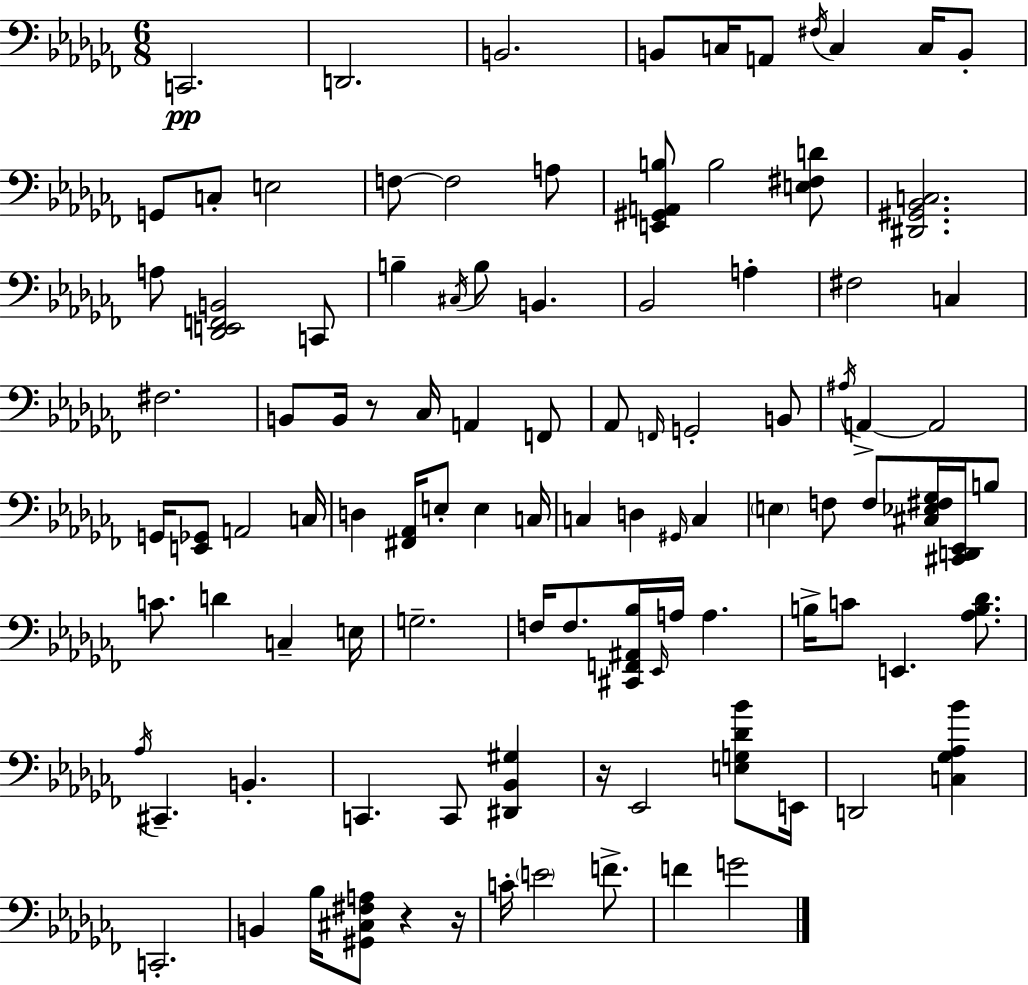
{
  \clef bass
  \numericTimeSignature
  \time 6/8
  \key aes \minor
  c,2.\pp | d,2. | b,2. | b,8 c16 a,8 \acciaccatura { fis16 } c4 c16 b,8-. | \break g,8 c8-. e2 | f8~ f2 a8 | <e, gis, a, b>8 b2 <e fis d'>8 | <dis, gis, bes, c>2. | \break a8 <des, e, f, b,>2 c,8 | b4-- \acciaccatura { cis16 } b8 b,4. | bes,2 a4-. | fis2 c4 | \break fis2. | b,8 b,16 r8 ces16 a,4 f,8 | aes,8 \grace { f,16 } g,2-. b,8 | \acciaccatura { ais16 } a,4->~ a,2 | \break g,16 <e, ges,>8 a,2 c16 | d4 <fis, aes,>16 e8-. e4 c16 | c4 d4 \grace { gis,16 } c4 | \parenthesize e4 f8 f8 <cis ees fis ges>16 <cis, d, ees,>16 b8 | \break c'8. d'4 c4-- e16 | g2.-- | f16 f8. <cis, f, ais, bes>16 \grace { ees,16 } a16 a4. | b16-> c'8 e,4. <aes b des'>8. | \break \acciaccatura { aes16 } cis,4.-- b,4.-. | c,4. c,8 <dis, bes, gis>4 | r16 ees,2 <e g des' bes'>8 e,16 | d,2 <c ges aes bes'>4 | \break c,2.-. | b,4 bes16 <gis, cis fis a>8 r4 r16 | c'16-. \parenthesize e'2 f'8.-> | f'4 g'2 | \break \bar "|."
}